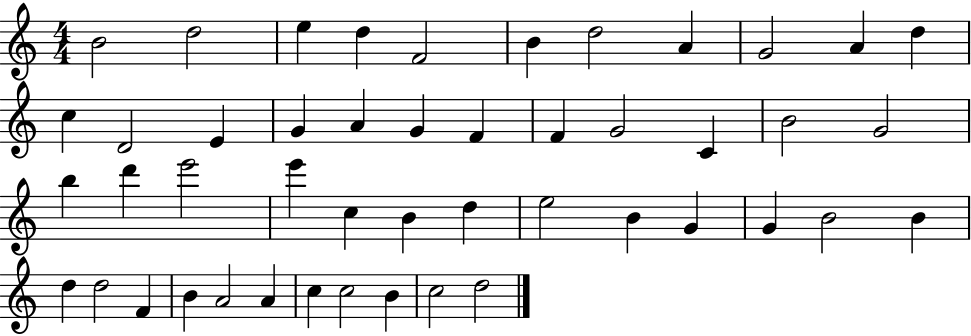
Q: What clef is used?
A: treble